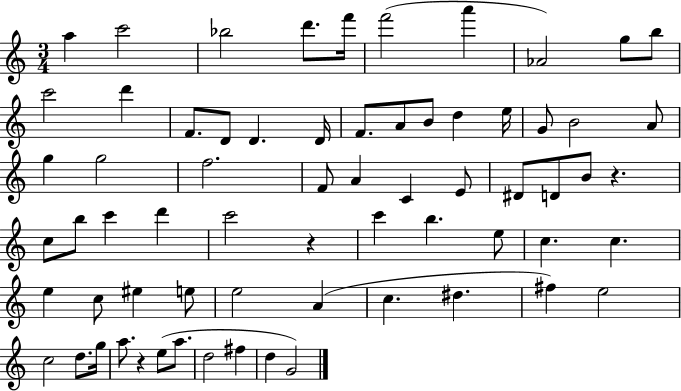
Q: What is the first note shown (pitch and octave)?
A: A5